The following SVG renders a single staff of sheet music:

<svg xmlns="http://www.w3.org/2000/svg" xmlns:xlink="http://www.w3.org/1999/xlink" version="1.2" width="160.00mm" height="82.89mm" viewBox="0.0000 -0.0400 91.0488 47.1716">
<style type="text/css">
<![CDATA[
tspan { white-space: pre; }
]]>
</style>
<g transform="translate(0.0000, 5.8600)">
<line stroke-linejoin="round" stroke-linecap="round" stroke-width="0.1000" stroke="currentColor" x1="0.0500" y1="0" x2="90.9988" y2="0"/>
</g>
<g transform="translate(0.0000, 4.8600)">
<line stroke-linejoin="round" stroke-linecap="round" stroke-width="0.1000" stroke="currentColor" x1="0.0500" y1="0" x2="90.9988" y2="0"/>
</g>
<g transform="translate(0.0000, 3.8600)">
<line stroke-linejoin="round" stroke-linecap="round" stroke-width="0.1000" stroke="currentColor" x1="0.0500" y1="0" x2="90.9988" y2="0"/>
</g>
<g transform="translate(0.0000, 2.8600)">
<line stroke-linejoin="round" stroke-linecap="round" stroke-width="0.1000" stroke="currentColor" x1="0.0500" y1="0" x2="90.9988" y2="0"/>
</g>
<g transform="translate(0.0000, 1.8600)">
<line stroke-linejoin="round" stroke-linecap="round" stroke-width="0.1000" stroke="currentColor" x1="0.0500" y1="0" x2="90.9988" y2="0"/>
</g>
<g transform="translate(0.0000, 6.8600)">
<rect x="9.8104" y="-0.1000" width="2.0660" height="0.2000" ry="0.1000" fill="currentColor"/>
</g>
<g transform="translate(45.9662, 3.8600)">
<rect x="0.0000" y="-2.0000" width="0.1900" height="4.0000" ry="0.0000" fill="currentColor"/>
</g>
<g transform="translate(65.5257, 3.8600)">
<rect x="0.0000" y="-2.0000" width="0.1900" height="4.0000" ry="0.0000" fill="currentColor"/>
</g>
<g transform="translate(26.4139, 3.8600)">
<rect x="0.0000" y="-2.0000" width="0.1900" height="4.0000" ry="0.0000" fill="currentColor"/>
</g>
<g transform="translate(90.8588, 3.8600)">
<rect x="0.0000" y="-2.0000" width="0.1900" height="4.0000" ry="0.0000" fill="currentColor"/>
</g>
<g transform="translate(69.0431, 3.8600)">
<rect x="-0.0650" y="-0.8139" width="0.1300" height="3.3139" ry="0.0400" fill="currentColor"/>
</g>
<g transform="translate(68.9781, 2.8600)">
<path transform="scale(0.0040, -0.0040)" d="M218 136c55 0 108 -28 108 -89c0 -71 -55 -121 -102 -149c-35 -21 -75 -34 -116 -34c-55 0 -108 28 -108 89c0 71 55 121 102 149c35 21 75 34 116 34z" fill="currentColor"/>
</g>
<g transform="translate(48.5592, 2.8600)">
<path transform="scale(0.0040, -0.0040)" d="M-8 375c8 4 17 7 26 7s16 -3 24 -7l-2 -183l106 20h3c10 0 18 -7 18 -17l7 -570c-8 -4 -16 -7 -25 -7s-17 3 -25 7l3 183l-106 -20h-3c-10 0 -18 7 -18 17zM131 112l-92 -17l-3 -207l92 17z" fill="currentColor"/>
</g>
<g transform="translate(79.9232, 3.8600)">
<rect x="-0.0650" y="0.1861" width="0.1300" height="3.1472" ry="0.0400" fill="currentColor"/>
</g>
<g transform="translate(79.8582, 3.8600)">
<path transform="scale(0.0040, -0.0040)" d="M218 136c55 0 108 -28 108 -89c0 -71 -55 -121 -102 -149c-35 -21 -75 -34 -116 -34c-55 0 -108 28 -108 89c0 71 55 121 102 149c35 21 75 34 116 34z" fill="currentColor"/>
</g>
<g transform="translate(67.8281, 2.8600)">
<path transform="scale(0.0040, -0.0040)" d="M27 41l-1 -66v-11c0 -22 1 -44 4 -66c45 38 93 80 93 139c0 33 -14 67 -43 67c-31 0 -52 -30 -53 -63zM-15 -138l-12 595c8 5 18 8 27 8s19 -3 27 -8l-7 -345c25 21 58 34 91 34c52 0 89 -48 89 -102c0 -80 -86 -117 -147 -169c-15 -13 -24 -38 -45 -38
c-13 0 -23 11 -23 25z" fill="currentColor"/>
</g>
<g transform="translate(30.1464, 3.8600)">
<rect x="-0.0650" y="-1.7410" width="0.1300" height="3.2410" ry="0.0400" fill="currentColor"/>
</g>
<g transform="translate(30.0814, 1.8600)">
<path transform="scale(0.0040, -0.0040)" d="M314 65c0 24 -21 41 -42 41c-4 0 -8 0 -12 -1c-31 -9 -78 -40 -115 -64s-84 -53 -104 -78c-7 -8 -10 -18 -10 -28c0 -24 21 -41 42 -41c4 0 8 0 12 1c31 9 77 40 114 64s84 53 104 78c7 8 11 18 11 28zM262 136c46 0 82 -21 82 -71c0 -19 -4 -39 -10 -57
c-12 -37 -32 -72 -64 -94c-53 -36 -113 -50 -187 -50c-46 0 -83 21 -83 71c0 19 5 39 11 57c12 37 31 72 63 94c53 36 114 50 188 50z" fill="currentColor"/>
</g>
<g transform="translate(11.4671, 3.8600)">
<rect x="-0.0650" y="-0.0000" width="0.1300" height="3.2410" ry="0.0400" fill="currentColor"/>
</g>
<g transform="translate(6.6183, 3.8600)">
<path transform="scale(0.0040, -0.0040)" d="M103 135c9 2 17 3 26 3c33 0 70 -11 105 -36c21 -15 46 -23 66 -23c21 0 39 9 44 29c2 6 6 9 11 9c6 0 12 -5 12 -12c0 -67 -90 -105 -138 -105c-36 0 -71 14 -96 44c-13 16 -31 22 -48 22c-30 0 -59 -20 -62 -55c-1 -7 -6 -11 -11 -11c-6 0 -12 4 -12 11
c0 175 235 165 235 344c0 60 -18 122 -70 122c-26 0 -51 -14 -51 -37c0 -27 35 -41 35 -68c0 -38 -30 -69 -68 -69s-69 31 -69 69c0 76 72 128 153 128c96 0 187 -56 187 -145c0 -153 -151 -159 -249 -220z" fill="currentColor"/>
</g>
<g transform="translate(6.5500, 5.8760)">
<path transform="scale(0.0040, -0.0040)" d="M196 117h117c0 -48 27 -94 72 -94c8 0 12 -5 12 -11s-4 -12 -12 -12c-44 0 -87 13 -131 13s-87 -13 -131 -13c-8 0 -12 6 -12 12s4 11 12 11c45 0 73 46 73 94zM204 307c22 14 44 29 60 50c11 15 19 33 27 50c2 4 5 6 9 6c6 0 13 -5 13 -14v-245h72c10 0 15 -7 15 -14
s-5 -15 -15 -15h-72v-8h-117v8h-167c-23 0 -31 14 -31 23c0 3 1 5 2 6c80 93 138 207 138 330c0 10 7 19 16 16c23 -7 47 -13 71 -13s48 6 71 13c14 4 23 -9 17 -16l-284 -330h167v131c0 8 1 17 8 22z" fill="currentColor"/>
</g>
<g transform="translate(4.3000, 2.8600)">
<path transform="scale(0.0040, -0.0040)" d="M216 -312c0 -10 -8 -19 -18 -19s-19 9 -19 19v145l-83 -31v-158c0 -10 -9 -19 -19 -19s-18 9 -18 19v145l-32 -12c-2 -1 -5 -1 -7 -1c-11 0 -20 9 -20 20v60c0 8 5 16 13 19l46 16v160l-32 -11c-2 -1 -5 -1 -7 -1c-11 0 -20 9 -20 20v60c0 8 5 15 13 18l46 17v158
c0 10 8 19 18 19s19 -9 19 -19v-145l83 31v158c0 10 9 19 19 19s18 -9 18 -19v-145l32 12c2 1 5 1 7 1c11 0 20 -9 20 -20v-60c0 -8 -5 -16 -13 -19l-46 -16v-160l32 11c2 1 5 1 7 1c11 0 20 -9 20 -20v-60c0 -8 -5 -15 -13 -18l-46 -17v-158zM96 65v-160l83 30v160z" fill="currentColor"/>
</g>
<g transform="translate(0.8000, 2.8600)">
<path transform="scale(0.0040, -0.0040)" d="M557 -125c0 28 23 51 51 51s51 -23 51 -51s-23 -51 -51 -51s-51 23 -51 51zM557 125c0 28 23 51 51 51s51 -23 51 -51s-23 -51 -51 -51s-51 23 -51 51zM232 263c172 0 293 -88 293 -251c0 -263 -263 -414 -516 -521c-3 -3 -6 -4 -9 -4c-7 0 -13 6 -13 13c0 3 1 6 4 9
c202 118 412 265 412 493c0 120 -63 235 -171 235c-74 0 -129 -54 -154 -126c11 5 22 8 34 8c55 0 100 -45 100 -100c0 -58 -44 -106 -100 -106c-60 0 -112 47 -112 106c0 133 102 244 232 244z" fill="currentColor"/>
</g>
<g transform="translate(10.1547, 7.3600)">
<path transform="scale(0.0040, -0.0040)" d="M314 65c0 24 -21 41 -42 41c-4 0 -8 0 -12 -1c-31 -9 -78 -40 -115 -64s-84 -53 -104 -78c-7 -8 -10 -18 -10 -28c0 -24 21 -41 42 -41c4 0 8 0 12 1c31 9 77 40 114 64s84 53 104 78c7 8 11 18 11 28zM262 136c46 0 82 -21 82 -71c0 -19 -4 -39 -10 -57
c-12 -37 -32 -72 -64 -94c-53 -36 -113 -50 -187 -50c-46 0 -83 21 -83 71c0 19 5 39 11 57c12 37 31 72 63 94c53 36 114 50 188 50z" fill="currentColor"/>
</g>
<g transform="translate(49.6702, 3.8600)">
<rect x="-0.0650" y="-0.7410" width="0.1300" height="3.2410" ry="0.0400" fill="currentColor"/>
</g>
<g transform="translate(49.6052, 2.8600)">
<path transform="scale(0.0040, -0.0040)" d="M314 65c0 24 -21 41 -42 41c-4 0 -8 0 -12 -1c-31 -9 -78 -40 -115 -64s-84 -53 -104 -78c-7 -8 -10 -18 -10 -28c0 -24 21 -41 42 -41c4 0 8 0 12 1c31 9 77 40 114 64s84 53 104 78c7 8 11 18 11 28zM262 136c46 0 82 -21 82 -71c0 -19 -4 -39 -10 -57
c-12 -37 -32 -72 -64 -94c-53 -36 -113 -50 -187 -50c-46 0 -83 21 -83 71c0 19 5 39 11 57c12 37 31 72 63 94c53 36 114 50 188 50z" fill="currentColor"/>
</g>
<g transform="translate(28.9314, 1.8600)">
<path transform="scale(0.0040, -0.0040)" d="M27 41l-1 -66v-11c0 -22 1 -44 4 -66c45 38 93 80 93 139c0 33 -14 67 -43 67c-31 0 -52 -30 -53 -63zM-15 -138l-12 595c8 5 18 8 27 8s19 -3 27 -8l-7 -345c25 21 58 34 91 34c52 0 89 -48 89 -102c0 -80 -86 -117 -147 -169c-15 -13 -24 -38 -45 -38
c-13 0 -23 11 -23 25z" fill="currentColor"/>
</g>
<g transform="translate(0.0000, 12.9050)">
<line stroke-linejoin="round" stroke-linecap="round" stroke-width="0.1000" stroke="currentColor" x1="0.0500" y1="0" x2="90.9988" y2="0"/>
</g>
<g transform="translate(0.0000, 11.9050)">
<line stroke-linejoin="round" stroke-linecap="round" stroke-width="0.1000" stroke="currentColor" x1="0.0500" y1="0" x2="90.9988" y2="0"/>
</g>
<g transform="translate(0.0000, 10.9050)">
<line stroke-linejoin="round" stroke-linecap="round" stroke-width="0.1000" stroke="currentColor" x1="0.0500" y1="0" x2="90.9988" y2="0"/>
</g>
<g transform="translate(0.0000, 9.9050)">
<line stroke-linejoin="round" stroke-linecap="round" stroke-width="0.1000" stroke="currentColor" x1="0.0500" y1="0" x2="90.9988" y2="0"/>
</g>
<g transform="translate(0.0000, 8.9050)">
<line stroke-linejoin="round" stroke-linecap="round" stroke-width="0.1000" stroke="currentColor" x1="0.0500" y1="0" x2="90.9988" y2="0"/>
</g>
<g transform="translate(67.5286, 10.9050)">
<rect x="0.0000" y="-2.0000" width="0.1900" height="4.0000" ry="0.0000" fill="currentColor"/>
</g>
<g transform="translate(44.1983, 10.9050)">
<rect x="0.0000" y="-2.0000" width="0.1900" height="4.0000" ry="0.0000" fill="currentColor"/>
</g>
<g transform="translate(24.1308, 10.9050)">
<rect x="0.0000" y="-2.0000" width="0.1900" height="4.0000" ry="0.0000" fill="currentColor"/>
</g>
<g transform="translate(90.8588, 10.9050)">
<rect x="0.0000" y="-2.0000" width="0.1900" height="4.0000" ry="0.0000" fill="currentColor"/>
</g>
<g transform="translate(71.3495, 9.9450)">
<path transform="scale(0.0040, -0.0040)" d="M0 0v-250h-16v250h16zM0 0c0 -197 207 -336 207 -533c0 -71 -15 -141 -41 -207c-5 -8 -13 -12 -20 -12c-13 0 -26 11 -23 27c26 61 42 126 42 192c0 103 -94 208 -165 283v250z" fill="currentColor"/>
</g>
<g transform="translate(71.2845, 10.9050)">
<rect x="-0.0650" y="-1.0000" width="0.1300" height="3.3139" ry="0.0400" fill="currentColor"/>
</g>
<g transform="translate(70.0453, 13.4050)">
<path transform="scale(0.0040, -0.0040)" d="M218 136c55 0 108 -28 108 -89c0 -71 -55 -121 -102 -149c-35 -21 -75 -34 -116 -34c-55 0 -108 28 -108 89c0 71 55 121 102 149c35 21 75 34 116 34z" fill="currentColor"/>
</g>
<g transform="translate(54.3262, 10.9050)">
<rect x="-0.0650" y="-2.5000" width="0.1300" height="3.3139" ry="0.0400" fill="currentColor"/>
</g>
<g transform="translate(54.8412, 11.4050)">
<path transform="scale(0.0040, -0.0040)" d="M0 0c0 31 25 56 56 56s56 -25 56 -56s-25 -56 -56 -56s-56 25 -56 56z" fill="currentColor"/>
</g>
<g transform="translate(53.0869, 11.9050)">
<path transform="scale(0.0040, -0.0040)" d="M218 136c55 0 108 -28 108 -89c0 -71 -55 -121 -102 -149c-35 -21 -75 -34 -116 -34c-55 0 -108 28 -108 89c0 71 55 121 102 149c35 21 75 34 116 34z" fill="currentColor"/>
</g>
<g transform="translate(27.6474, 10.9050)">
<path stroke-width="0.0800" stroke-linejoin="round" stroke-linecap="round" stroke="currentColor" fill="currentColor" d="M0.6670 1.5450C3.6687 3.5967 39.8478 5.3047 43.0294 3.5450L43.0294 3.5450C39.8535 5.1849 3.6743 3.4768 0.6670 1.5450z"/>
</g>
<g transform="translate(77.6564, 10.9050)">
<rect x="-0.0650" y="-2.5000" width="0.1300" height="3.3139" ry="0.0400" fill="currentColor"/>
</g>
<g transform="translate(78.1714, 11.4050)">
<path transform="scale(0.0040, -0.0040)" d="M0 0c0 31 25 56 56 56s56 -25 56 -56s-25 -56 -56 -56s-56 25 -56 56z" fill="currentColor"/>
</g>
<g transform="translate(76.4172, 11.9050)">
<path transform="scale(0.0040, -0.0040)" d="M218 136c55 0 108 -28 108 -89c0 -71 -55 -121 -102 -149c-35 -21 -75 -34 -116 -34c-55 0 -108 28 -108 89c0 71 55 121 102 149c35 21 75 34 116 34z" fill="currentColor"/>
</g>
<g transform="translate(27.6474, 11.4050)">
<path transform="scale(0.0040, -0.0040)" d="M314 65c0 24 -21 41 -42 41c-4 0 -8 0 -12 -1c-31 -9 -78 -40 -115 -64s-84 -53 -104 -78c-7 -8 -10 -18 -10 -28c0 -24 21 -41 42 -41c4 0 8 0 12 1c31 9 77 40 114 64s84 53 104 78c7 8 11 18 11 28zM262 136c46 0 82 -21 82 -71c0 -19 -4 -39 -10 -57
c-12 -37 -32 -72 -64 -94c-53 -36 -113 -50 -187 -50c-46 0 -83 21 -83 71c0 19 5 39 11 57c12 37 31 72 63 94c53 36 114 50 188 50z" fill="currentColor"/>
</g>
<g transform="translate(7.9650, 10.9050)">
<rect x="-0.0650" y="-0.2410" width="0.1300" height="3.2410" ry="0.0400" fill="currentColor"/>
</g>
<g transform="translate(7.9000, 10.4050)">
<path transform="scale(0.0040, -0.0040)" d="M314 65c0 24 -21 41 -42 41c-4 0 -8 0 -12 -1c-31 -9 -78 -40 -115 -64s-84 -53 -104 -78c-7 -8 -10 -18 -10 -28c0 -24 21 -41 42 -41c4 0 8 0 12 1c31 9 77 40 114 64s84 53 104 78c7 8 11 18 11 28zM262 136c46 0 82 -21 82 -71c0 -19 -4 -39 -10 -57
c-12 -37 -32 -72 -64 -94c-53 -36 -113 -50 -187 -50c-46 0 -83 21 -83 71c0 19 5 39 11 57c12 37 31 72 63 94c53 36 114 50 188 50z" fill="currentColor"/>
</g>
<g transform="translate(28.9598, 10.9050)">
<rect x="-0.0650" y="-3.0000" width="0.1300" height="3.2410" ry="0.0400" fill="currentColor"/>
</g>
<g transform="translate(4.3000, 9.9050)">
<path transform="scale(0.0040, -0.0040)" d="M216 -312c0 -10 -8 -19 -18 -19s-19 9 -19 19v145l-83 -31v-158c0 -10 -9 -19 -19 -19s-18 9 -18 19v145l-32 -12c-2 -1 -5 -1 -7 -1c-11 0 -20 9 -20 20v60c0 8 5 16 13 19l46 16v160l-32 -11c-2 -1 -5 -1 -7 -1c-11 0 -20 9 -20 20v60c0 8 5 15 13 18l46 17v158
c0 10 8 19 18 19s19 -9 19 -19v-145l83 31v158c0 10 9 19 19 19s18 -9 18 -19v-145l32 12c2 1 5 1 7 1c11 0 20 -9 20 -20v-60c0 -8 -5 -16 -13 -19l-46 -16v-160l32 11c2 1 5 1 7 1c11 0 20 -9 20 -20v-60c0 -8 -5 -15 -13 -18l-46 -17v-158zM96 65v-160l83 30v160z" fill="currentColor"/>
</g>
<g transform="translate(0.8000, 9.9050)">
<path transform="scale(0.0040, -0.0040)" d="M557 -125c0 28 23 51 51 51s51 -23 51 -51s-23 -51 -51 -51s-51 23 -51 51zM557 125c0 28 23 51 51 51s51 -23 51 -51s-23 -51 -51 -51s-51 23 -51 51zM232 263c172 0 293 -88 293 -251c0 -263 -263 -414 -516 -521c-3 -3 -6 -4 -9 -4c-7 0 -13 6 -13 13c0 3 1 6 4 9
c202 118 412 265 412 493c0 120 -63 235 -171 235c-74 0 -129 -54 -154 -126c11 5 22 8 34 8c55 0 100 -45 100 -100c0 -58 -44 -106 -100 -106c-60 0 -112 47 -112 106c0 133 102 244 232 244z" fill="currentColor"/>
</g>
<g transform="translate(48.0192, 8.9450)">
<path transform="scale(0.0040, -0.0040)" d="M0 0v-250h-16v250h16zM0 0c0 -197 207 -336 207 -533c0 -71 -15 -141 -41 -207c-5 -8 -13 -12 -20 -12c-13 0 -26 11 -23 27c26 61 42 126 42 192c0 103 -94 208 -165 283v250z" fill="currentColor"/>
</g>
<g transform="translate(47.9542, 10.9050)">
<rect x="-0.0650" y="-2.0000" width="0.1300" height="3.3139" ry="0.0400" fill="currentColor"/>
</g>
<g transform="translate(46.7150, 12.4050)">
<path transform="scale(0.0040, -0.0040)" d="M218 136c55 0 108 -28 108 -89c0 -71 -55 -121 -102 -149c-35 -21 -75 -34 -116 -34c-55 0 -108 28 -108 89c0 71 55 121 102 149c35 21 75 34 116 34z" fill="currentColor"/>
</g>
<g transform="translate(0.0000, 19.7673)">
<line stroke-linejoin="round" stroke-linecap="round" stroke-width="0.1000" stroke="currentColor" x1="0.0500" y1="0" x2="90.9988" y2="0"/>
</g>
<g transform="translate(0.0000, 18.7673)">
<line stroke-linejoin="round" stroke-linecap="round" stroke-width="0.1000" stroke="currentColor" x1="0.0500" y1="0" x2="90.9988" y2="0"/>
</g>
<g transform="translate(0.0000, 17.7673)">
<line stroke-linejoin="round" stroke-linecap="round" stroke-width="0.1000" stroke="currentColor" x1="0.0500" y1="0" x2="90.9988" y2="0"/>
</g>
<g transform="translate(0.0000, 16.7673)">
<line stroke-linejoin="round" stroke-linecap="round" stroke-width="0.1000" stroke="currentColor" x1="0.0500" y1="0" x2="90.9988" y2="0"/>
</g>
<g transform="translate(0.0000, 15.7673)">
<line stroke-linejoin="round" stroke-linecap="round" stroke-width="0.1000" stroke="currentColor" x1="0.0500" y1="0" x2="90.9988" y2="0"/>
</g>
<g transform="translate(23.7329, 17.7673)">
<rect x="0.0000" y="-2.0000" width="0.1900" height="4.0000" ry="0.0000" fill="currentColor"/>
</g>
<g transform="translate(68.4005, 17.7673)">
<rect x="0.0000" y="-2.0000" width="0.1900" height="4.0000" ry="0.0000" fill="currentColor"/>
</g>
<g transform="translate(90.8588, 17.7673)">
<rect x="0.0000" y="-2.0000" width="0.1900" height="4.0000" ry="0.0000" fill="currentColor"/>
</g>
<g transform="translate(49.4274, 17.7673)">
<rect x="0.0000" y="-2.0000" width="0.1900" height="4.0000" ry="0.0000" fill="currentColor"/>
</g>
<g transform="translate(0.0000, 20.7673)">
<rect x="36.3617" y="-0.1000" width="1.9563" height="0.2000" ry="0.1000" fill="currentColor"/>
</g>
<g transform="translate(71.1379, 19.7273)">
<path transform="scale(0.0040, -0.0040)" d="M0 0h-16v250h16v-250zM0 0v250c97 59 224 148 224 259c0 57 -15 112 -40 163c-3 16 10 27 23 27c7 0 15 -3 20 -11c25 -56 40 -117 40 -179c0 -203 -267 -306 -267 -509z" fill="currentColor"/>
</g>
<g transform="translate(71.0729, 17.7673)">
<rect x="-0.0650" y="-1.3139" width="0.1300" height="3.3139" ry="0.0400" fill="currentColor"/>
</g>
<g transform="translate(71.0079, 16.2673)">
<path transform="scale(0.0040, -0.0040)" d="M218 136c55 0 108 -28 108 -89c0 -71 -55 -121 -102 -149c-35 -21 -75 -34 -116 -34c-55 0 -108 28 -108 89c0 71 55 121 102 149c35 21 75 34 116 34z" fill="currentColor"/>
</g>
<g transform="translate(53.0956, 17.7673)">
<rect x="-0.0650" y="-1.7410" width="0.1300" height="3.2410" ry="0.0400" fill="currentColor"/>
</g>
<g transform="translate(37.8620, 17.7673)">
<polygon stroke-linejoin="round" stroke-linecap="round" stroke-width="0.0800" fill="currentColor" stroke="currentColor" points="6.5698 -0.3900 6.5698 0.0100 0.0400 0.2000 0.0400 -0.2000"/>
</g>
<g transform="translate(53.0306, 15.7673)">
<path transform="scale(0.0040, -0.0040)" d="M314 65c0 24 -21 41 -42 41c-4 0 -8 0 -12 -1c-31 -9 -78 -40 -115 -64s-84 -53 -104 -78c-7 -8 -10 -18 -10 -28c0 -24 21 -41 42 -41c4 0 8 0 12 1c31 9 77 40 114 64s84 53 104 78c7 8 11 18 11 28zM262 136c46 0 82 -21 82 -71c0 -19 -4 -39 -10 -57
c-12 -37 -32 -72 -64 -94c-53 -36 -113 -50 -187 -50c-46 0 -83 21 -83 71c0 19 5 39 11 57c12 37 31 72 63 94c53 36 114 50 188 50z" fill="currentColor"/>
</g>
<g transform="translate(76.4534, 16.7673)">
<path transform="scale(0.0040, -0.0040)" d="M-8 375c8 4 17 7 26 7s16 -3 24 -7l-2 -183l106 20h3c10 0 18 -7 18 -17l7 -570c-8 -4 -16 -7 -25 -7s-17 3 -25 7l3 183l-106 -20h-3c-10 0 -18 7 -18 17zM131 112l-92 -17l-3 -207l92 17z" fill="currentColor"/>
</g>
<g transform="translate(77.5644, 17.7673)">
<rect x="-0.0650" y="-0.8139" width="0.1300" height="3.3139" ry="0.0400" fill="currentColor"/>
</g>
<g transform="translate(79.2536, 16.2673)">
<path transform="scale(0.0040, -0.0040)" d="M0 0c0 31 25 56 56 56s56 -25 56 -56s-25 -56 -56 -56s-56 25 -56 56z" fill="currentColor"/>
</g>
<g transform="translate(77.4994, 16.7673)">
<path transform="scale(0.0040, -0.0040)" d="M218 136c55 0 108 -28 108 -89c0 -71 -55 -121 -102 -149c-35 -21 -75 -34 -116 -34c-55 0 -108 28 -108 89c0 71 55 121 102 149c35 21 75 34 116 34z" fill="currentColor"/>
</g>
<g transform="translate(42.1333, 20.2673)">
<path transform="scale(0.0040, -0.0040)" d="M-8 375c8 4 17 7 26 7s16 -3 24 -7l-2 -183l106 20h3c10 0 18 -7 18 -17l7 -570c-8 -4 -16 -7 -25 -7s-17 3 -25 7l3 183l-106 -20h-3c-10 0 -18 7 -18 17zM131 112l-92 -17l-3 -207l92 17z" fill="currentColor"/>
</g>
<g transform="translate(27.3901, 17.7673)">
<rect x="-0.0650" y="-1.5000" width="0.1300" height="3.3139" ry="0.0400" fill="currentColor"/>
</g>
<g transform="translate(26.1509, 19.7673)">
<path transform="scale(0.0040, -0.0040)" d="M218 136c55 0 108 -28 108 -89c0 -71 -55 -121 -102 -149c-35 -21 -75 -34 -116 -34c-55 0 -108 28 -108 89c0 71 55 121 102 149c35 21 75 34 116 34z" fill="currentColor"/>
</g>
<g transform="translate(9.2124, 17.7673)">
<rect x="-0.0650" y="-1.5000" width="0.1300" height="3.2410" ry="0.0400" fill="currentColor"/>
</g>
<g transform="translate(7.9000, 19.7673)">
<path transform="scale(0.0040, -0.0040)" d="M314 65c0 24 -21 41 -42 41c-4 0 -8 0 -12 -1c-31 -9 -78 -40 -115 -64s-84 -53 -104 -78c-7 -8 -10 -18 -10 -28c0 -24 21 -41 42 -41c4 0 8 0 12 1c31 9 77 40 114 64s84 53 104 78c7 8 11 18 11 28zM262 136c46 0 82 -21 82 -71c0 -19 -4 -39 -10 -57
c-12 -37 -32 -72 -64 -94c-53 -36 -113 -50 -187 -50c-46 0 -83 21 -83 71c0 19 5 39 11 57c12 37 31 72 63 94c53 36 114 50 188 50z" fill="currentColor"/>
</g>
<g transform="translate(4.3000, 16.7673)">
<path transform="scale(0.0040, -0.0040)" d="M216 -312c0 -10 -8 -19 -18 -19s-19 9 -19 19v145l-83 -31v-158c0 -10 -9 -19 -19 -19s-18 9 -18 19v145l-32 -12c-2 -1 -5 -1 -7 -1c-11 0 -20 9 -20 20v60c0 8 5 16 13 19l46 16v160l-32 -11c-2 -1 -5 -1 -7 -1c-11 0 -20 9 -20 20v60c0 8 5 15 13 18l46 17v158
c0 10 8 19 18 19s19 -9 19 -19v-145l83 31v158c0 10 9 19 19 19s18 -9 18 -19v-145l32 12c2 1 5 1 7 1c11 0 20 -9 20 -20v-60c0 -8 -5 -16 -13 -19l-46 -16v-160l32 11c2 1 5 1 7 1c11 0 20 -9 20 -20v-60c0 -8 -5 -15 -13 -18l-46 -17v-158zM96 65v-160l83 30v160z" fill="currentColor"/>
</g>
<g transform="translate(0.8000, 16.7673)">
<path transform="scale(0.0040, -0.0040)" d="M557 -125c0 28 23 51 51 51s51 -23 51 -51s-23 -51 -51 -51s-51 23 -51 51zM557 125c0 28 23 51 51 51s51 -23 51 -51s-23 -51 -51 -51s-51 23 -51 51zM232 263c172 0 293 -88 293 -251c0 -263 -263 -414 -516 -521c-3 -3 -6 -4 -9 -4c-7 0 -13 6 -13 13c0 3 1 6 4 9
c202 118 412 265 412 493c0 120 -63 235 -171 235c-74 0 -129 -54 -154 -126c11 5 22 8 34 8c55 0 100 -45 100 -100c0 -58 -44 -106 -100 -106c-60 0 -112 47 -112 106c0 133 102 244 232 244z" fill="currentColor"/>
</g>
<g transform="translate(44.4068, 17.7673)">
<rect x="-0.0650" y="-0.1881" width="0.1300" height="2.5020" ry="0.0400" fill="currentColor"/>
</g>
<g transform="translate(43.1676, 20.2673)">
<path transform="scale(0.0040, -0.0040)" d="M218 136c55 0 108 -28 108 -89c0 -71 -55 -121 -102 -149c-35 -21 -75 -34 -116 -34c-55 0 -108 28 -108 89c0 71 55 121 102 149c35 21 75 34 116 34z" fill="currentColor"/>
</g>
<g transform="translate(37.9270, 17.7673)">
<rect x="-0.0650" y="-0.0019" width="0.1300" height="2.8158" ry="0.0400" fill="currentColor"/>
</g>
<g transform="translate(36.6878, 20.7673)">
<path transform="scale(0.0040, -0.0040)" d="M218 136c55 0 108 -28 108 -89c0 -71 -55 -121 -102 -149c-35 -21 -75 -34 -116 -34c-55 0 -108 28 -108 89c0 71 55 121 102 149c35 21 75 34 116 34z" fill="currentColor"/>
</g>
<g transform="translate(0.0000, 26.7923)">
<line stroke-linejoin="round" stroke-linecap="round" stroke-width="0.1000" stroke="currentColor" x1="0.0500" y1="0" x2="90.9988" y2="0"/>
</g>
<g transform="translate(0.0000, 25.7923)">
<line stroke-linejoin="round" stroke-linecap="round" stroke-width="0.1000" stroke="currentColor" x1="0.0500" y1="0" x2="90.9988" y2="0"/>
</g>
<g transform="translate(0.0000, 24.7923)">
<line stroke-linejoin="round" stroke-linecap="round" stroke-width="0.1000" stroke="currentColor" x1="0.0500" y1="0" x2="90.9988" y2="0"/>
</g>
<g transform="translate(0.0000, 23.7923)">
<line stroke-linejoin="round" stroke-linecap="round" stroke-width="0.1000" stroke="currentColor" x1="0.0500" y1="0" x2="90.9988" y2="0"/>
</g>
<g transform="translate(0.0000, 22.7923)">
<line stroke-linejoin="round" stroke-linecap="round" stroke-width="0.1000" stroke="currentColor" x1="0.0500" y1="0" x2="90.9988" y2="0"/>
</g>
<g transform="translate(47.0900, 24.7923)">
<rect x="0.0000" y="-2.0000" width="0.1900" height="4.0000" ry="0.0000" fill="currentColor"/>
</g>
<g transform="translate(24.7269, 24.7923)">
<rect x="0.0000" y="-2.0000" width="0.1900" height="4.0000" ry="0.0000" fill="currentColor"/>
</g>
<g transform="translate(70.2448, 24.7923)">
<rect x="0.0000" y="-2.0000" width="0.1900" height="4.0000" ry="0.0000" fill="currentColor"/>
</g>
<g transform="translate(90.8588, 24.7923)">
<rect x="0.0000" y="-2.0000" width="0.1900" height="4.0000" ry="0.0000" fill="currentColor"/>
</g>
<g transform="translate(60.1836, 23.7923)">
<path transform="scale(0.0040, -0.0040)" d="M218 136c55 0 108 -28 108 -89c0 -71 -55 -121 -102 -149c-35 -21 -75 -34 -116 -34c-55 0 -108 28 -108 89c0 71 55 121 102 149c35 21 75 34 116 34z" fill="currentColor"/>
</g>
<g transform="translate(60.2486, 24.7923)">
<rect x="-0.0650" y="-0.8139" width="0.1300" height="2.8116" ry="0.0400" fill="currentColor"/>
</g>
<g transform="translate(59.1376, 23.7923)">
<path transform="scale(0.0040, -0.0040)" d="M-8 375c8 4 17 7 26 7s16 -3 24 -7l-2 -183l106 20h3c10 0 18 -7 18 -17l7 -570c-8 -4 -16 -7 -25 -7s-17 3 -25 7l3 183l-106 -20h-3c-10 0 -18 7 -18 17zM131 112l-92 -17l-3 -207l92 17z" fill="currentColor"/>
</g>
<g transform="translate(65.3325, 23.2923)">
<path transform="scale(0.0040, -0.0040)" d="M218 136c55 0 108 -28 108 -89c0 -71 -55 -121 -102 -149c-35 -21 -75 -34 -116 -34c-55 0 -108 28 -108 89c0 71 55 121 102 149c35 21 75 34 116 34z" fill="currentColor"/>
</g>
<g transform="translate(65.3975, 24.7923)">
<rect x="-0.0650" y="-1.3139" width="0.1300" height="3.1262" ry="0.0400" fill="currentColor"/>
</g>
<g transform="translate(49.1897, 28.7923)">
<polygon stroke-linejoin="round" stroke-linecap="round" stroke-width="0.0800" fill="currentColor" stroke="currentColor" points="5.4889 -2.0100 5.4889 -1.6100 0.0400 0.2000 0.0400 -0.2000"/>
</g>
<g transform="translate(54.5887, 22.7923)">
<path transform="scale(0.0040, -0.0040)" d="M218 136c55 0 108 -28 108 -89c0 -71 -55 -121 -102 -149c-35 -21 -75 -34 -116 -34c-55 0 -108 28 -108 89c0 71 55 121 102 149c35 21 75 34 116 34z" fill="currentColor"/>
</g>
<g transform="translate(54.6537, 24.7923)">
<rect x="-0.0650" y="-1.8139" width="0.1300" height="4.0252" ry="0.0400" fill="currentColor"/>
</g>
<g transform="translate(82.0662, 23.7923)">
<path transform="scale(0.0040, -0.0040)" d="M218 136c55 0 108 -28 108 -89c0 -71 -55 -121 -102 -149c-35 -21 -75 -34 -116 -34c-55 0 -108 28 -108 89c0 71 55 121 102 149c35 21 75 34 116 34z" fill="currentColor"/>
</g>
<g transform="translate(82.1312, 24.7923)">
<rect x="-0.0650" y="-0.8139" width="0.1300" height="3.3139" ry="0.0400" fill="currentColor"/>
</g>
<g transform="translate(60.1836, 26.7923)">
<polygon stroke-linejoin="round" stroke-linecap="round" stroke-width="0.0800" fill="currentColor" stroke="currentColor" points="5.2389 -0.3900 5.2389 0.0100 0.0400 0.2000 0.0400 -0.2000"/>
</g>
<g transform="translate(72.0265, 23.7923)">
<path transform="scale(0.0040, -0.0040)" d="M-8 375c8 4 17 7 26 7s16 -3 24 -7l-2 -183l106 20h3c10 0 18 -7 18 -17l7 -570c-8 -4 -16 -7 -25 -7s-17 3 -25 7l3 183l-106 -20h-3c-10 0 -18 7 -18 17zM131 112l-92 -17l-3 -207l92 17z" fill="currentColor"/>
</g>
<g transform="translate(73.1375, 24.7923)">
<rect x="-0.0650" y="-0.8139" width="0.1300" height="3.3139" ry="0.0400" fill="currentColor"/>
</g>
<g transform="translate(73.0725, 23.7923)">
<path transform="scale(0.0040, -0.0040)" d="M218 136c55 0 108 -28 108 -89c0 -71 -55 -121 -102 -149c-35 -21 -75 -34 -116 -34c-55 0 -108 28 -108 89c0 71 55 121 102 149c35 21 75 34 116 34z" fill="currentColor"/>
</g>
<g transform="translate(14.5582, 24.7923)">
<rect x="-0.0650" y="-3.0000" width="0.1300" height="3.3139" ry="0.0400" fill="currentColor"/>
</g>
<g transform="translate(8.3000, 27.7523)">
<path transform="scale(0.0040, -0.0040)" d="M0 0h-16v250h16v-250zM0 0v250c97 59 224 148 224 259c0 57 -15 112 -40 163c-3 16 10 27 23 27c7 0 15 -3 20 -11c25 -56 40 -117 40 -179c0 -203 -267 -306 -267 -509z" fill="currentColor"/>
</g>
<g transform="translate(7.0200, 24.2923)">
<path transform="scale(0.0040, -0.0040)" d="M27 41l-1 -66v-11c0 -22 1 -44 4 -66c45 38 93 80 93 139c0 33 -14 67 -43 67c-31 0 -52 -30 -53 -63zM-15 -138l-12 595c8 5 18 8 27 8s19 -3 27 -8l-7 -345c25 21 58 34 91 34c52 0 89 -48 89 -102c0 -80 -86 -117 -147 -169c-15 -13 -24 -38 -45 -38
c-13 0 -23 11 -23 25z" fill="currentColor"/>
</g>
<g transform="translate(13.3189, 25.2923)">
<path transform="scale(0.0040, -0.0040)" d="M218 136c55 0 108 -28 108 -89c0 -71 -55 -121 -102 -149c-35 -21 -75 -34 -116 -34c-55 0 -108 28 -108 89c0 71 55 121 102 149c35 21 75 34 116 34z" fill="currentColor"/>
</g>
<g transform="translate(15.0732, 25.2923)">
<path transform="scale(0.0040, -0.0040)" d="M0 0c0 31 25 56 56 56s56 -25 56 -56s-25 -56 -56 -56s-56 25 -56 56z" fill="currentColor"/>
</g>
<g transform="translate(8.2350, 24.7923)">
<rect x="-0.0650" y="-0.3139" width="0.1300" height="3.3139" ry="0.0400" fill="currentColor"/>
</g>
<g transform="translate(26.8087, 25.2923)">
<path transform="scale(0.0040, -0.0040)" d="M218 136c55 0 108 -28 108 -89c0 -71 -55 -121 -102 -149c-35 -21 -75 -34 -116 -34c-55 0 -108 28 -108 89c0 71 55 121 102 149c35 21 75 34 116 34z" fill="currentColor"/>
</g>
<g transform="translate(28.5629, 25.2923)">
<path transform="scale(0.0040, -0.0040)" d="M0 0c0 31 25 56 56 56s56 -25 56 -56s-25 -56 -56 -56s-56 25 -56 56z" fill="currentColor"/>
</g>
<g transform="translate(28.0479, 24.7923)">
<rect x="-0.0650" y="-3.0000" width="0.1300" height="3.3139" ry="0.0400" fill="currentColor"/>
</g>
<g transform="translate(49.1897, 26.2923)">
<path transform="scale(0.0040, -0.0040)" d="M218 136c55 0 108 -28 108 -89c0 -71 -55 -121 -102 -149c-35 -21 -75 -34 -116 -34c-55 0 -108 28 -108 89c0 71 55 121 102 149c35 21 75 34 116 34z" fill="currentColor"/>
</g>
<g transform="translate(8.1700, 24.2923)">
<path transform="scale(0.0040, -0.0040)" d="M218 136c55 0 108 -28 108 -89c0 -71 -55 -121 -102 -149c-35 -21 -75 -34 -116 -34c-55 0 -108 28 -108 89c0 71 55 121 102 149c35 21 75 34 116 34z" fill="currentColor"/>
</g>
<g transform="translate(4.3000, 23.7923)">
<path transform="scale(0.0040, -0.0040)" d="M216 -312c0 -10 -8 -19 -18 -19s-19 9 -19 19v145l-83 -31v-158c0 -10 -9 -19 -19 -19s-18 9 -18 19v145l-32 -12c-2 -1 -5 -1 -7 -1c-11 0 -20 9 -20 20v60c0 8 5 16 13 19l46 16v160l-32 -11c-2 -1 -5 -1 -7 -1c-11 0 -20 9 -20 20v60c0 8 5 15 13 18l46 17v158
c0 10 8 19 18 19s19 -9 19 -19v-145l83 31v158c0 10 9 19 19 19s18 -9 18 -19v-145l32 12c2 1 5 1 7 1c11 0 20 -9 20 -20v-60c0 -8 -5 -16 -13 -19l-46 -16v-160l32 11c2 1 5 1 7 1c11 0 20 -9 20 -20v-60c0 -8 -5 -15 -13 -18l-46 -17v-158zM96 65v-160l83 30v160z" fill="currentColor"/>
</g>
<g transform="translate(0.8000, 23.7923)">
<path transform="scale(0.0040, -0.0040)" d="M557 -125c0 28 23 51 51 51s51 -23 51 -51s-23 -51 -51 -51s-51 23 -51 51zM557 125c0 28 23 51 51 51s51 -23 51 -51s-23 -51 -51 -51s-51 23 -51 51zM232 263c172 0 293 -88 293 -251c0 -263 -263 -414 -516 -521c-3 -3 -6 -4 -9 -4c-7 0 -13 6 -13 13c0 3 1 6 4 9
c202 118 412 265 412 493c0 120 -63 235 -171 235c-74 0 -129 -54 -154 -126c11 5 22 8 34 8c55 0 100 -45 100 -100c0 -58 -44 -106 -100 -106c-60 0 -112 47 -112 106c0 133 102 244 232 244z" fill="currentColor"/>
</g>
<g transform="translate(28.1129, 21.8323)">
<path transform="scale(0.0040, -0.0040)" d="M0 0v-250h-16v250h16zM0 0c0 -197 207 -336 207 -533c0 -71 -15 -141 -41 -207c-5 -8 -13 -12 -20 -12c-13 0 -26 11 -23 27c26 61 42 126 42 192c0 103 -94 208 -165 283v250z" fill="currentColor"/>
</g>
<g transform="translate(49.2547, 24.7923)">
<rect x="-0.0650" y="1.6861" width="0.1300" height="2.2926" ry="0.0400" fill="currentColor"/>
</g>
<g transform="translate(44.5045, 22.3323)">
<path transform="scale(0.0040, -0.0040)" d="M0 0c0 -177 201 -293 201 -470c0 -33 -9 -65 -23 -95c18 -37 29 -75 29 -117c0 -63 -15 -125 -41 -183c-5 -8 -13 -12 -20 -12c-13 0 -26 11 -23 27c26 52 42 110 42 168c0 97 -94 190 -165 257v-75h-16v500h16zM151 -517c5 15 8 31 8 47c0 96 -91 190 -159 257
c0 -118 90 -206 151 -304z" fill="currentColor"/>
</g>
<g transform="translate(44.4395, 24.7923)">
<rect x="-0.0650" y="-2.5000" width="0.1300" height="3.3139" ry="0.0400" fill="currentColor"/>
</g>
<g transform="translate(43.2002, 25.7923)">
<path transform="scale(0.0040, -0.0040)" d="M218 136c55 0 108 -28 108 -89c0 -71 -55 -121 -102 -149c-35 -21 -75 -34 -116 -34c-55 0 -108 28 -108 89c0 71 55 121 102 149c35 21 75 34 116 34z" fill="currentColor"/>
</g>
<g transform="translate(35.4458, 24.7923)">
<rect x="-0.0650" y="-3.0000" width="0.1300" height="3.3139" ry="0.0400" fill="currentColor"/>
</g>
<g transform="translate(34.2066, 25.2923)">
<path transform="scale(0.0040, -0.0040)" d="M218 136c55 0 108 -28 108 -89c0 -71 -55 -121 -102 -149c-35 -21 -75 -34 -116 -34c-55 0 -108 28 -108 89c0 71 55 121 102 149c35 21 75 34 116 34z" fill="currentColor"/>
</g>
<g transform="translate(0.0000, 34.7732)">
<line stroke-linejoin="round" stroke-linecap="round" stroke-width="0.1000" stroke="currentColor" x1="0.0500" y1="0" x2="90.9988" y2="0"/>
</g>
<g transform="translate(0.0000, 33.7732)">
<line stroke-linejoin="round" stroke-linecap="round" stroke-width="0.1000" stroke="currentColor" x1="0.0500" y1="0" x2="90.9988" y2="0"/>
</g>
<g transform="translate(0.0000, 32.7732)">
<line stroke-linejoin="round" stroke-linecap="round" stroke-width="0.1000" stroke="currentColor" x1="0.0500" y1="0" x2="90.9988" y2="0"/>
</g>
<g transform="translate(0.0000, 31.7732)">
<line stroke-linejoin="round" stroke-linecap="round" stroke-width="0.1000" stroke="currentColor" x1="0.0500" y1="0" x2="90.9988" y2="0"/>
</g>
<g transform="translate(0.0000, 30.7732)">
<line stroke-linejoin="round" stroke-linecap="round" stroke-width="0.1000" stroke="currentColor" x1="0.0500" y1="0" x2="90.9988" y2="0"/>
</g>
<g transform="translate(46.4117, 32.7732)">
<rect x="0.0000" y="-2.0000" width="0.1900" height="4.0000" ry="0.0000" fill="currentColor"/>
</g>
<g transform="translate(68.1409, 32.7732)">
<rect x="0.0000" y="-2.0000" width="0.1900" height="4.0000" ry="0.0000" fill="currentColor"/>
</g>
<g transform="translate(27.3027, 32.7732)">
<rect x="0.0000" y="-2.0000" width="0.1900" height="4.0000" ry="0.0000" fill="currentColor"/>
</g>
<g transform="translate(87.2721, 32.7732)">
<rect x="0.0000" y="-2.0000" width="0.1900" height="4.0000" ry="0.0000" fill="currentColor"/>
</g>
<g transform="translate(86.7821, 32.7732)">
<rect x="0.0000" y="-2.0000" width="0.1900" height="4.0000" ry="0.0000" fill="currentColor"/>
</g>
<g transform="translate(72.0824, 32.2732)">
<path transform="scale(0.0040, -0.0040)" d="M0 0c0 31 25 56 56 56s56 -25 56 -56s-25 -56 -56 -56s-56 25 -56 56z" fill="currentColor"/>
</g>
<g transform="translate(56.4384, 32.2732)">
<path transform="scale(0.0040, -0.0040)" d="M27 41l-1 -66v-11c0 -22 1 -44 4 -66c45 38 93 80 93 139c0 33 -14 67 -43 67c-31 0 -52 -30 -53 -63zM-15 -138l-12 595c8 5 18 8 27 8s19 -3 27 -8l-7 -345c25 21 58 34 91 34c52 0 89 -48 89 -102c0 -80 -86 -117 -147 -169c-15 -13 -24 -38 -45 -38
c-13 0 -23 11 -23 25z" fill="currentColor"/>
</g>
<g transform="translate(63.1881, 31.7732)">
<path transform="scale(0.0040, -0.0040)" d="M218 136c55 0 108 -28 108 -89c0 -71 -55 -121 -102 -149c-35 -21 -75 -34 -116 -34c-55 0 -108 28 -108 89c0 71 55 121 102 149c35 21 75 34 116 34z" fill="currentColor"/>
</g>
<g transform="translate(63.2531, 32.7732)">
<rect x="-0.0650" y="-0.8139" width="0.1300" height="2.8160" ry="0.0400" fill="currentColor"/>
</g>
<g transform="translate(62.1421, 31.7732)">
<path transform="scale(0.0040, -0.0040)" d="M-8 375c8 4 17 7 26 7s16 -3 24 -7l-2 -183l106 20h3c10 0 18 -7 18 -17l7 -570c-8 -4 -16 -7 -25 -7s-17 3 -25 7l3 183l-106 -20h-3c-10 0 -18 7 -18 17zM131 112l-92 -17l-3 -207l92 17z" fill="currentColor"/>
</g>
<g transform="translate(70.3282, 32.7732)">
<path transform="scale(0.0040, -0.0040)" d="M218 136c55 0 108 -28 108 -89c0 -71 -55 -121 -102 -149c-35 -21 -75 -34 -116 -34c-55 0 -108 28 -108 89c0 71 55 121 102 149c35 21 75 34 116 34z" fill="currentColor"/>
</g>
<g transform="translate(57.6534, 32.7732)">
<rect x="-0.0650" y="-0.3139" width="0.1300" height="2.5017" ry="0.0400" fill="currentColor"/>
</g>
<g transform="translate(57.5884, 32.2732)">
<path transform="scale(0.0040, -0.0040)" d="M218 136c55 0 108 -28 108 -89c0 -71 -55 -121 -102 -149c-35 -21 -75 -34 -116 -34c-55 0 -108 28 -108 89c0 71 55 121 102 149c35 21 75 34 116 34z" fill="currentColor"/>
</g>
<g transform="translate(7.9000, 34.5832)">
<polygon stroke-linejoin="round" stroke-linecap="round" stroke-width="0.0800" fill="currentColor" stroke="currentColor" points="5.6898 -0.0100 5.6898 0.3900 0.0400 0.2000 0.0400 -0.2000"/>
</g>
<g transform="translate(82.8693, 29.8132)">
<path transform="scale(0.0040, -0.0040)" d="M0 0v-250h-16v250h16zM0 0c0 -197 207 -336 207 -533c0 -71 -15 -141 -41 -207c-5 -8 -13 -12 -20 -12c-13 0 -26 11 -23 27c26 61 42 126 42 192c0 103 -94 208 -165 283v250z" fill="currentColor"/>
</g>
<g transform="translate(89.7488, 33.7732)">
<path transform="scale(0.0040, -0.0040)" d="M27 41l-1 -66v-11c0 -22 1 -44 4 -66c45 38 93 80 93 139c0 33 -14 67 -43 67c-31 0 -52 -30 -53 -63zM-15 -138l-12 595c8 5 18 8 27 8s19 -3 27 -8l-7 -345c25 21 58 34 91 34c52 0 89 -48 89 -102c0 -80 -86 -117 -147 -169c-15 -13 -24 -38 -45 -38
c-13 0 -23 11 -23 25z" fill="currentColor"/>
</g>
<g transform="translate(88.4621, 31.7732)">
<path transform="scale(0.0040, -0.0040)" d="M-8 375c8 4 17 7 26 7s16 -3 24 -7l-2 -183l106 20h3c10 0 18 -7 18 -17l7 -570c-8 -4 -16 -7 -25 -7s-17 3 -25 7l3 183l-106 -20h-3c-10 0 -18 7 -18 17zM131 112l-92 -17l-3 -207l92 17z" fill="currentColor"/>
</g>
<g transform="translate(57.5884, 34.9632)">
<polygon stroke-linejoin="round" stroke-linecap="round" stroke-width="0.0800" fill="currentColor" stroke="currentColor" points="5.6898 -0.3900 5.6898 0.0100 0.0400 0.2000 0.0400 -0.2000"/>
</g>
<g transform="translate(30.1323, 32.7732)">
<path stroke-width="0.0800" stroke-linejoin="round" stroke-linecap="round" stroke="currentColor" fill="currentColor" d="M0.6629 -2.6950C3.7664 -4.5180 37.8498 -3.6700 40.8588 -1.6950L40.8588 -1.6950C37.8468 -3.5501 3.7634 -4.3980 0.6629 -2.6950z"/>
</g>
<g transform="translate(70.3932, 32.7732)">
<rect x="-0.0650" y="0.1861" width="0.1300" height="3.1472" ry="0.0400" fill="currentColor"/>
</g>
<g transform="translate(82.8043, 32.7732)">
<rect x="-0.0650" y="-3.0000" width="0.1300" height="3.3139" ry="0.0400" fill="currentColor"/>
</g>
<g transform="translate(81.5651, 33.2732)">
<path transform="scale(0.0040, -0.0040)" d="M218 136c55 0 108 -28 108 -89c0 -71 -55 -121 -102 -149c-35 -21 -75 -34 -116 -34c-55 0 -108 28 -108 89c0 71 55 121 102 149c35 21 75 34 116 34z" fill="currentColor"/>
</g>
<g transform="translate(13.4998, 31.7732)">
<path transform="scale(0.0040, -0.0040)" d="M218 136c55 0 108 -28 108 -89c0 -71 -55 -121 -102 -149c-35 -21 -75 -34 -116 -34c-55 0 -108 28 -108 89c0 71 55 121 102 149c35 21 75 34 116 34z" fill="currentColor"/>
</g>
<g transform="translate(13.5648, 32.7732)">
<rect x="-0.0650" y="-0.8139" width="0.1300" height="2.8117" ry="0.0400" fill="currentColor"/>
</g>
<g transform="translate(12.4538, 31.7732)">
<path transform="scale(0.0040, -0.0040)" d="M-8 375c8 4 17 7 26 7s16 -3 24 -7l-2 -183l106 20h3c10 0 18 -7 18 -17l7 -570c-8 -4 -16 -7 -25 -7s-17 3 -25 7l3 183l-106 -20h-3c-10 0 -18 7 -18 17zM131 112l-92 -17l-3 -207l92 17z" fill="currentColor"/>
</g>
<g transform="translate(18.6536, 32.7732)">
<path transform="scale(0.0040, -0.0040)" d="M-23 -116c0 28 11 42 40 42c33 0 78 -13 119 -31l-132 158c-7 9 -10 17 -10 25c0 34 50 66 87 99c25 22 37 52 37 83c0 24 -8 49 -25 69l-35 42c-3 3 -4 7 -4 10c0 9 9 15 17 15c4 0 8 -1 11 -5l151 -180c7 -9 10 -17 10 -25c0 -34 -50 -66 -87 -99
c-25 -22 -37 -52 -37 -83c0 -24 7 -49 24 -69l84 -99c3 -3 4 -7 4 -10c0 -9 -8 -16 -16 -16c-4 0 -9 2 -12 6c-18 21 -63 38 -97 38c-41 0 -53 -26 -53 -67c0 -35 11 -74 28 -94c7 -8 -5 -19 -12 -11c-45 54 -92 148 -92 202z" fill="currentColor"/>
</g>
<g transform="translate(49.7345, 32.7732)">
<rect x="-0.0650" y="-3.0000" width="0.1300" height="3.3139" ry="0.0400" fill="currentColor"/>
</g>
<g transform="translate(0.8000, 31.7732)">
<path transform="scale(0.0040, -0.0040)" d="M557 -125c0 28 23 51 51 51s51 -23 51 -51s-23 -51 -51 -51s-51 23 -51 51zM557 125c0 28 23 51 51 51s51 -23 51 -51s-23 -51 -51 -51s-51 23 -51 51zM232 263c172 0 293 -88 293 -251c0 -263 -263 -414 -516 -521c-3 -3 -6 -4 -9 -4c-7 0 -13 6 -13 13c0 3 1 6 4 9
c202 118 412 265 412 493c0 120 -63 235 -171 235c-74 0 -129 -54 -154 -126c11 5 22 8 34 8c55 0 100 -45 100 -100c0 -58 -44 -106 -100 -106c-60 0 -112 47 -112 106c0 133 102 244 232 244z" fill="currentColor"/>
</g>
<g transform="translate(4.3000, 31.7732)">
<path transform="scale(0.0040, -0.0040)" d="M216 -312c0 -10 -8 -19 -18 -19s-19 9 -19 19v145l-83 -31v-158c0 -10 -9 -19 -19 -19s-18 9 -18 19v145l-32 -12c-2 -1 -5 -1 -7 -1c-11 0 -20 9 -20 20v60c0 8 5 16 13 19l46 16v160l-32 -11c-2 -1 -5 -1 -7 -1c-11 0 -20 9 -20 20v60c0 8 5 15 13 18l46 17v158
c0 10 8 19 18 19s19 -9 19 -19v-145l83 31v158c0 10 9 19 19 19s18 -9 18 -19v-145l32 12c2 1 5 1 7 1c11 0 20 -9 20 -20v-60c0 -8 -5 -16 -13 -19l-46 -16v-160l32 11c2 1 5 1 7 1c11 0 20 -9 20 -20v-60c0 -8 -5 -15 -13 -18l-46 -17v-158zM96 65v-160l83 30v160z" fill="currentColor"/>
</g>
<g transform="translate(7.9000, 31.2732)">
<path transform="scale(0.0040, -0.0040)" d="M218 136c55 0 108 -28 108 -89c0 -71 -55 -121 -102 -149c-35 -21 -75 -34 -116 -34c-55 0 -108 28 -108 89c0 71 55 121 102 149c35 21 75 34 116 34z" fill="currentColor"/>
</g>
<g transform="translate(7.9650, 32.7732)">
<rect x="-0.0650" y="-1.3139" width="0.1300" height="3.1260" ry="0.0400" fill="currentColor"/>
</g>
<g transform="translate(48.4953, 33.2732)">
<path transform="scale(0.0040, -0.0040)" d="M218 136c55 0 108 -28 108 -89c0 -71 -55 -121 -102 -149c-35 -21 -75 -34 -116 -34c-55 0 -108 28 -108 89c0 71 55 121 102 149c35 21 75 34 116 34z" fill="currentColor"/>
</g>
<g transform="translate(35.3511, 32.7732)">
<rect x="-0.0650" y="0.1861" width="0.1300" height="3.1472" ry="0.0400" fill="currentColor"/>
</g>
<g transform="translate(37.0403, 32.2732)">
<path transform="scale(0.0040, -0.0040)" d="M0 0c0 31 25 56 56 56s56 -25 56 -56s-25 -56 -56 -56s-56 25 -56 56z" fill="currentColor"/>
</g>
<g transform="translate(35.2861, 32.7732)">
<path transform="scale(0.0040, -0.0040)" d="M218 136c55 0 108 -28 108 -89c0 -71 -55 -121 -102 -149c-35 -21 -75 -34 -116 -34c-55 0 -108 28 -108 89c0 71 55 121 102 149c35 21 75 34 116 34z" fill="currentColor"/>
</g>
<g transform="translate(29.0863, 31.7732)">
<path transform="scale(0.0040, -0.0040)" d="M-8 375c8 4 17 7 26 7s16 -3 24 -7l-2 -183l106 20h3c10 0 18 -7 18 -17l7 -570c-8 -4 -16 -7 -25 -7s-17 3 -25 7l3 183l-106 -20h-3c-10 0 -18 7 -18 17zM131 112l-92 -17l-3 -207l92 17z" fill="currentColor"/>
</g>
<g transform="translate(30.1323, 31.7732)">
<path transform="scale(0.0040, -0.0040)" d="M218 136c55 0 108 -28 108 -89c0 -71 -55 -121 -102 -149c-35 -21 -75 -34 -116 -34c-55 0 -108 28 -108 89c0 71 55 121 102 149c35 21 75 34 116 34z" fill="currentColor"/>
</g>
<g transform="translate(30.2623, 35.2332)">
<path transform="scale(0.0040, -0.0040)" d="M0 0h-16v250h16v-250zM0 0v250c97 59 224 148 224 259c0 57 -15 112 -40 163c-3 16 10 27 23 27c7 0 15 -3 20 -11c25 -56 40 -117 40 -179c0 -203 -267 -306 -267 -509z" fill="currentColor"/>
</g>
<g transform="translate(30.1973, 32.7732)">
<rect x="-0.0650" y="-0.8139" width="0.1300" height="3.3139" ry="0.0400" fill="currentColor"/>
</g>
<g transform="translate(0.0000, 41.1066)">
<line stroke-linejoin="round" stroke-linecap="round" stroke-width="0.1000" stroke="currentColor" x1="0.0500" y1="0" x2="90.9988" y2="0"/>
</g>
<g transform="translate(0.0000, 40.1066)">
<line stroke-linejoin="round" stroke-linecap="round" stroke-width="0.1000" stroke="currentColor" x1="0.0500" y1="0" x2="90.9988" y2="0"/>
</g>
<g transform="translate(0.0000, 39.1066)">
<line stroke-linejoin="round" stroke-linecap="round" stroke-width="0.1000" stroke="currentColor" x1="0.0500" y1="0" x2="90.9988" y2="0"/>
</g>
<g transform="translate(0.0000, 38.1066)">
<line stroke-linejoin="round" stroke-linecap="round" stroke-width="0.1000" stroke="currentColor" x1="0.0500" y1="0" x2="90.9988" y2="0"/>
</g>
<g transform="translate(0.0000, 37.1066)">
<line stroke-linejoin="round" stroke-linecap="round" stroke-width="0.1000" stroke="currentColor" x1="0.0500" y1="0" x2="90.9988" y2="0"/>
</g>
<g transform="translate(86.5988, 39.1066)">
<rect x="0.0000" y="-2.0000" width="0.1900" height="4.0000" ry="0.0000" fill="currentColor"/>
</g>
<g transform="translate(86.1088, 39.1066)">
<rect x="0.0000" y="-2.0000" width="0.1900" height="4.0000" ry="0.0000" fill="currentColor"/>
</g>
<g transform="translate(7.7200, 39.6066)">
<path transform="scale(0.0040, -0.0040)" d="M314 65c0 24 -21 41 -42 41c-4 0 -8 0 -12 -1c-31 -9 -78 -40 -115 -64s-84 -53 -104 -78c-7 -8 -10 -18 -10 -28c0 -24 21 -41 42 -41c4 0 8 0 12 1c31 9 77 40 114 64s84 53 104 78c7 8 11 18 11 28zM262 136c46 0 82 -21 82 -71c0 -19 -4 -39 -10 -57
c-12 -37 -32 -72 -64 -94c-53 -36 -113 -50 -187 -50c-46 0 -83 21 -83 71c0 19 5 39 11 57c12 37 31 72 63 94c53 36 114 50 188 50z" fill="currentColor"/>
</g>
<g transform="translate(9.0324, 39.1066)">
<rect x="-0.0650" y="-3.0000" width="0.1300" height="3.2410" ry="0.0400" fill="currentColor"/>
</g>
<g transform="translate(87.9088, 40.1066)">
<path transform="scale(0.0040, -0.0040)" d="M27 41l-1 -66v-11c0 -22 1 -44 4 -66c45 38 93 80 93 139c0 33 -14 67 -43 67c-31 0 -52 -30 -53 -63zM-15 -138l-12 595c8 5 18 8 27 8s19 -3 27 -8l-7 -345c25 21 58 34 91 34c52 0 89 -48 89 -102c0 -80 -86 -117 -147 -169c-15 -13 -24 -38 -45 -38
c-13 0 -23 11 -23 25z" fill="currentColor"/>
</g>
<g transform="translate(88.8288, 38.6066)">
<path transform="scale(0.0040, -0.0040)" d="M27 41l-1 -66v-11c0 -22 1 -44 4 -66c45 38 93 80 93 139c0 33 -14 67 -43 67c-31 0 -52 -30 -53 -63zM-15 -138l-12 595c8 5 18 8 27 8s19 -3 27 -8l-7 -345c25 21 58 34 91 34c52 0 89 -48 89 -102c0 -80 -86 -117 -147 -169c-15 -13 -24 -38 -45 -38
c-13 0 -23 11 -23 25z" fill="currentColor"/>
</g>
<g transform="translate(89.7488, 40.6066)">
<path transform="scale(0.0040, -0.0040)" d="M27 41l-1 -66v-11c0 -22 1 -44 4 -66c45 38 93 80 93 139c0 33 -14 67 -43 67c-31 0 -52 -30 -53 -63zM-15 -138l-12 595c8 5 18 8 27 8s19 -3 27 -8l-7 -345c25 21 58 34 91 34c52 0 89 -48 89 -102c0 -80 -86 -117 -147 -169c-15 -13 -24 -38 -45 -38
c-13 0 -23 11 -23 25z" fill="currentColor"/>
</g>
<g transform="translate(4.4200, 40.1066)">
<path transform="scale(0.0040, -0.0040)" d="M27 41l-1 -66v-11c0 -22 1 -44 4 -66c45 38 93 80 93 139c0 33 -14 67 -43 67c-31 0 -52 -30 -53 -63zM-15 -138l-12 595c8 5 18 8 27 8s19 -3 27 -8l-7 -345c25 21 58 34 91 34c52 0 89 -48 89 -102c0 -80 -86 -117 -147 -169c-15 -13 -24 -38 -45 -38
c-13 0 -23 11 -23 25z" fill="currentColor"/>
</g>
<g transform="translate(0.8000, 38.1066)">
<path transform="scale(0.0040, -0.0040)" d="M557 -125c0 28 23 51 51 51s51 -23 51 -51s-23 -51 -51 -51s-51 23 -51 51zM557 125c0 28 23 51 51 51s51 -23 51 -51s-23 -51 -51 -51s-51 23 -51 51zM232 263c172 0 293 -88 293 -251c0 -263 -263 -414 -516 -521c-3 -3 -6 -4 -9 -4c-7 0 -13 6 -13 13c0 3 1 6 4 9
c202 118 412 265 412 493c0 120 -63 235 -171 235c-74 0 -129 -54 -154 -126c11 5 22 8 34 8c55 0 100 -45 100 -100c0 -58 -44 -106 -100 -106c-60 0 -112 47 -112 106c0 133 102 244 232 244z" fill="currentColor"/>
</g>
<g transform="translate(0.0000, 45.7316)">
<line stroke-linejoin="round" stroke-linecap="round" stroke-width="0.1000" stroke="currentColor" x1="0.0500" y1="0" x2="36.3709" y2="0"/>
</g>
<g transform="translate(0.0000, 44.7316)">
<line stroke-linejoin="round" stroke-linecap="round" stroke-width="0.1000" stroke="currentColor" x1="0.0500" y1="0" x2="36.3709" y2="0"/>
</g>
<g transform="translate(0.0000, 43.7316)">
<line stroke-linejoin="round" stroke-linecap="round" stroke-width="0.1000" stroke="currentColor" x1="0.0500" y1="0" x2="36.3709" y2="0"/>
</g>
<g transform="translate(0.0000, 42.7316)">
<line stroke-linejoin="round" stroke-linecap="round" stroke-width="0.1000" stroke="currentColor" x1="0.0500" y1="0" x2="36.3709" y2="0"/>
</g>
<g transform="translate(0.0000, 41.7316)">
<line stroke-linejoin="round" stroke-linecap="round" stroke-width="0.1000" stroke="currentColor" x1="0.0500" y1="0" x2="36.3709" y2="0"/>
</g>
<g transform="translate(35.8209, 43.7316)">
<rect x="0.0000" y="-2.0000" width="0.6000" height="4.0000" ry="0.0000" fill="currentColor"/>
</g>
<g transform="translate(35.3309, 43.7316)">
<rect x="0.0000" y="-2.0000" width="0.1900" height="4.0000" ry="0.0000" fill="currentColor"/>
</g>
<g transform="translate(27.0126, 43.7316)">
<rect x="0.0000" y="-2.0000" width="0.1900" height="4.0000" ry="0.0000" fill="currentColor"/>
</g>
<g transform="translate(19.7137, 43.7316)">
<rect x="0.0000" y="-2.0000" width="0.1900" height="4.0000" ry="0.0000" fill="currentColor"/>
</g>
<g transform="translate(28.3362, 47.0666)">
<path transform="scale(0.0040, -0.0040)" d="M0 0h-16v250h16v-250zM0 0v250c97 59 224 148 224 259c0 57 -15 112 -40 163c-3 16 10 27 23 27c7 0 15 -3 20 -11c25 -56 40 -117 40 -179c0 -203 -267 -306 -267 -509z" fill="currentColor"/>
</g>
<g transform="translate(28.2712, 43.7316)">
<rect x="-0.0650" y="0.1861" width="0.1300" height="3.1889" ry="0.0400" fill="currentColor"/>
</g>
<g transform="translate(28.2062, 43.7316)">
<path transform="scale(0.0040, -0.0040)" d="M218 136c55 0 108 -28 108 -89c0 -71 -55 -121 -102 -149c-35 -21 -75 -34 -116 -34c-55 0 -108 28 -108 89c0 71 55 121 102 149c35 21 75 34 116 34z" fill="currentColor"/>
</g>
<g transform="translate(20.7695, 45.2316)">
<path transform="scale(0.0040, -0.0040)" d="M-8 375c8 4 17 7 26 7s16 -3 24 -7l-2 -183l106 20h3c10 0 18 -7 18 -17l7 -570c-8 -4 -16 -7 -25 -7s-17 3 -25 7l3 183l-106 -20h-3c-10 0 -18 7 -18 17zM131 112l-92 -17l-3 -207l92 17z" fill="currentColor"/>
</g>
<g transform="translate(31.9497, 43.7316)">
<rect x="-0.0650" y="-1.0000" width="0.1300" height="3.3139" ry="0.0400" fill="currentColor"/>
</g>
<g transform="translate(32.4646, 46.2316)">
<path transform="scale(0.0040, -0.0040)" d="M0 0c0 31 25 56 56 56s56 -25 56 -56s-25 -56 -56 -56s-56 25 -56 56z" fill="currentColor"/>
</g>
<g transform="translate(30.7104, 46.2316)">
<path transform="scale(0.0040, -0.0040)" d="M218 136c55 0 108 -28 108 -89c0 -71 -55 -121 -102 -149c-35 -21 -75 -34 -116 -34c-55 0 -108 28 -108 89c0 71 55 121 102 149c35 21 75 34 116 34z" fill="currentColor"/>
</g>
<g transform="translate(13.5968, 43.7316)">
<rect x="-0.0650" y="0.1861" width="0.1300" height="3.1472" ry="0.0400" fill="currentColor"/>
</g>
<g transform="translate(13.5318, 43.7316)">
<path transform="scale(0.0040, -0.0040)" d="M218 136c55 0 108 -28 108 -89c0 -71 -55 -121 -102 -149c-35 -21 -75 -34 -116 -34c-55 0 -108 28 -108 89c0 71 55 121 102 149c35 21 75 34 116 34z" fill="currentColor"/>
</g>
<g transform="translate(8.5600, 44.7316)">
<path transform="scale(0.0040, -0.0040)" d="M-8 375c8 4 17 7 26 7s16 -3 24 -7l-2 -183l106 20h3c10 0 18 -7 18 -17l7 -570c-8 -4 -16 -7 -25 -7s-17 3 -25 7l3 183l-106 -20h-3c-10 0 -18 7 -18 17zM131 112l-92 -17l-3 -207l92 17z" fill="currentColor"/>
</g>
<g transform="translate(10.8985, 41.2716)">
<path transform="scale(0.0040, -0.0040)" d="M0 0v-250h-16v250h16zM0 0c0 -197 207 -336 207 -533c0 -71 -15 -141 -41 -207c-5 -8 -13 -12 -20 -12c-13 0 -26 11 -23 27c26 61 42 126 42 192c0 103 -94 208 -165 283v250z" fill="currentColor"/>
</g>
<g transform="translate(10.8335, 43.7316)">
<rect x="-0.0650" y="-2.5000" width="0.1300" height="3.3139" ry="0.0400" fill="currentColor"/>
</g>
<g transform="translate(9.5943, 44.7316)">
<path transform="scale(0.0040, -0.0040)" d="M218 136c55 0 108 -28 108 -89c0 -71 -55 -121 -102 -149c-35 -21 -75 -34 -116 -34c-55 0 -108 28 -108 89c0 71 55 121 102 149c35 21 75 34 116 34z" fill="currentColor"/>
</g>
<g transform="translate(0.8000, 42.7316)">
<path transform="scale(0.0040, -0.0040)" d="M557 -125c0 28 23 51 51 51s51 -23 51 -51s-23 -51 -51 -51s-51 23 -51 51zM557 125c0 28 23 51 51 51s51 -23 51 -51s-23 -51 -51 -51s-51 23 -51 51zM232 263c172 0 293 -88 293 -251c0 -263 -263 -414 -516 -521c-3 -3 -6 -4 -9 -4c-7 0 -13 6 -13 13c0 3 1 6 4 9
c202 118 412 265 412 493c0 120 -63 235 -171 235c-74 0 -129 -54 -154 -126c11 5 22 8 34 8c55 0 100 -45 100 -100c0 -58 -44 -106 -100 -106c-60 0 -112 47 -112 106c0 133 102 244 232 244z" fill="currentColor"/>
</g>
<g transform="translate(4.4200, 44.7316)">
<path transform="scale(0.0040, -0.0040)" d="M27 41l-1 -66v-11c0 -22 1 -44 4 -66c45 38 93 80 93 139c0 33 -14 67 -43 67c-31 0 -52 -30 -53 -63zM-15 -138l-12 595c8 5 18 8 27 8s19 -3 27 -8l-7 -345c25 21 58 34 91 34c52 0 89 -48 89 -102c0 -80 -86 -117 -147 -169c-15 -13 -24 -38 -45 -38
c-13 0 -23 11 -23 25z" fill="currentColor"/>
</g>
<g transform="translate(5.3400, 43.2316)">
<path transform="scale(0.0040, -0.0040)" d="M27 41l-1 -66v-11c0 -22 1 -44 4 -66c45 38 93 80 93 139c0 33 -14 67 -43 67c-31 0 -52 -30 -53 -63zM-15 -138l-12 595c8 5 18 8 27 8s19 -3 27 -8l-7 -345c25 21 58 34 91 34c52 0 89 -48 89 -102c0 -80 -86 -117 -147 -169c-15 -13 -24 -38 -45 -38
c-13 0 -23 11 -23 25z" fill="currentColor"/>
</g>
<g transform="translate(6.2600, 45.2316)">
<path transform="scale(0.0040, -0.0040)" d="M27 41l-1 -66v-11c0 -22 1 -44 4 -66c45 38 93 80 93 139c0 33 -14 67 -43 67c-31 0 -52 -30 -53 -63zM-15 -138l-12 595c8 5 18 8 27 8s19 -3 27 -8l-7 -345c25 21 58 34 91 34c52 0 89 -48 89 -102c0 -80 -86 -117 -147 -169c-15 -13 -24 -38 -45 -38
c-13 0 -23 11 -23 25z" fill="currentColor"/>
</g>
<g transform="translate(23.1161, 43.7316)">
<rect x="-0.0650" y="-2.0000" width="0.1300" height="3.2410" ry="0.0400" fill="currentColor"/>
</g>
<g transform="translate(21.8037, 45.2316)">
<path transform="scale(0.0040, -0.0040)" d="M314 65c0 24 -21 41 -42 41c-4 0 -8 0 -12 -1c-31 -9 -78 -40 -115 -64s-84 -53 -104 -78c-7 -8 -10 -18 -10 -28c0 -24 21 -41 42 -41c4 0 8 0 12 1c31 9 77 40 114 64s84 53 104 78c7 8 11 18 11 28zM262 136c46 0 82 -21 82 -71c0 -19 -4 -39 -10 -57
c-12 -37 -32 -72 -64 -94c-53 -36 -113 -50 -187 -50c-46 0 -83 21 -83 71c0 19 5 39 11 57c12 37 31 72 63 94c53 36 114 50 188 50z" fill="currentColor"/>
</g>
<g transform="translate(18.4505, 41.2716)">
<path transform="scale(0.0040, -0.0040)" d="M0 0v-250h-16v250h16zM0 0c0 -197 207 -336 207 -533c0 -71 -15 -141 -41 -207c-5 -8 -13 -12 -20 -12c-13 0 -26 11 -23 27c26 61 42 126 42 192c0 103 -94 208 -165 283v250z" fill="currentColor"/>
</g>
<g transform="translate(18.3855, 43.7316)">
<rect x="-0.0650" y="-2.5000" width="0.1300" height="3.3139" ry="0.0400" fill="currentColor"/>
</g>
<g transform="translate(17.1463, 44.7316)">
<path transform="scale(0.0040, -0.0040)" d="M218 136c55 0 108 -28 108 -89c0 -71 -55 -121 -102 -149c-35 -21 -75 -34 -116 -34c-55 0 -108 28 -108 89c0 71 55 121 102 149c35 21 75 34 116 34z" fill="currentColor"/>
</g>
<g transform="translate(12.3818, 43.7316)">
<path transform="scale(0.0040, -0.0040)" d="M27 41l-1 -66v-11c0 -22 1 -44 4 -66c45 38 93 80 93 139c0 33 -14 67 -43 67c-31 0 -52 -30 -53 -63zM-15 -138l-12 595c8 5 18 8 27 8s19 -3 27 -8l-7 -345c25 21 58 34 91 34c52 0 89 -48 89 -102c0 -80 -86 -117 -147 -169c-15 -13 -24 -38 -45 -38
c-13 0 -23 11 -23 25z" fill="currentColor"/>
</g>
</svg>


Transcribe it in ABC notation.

X:1
T:
M:2/4
L:1/8
K:G clef=bass
D,,4 | _A,4 | =F,4 | _F,2 D,2 |
E,4 | (C,4 | A,, B,,3 | F,,) B,,3 |
G,,4 | G,,2 E,, =F,, | A,4 | G, =F,3 |
_E, C,3 | C,3/2 C,2 B,,/2 | A,, A, =F, G, | =F,2 =F,2 |
G, =F, z2 | (=F, D,3 | C,2 _E, =F, | D,3) C, ||
K:Dm clef=bass
C,4 ||
K:Cm clef=bass
=B,, _D,2 =B,, | =A,,4 | D, F,,3 |]